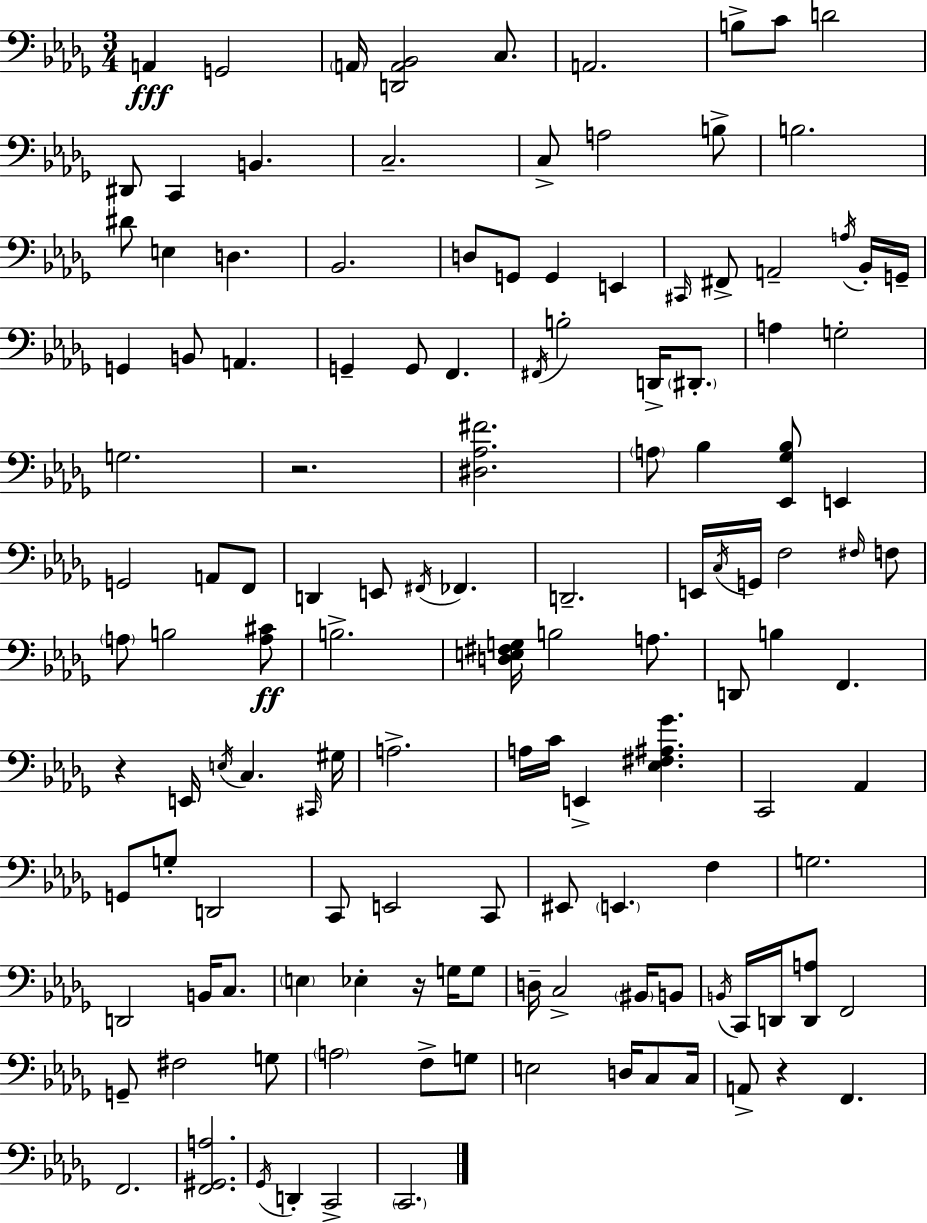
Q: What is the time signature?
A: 3/4